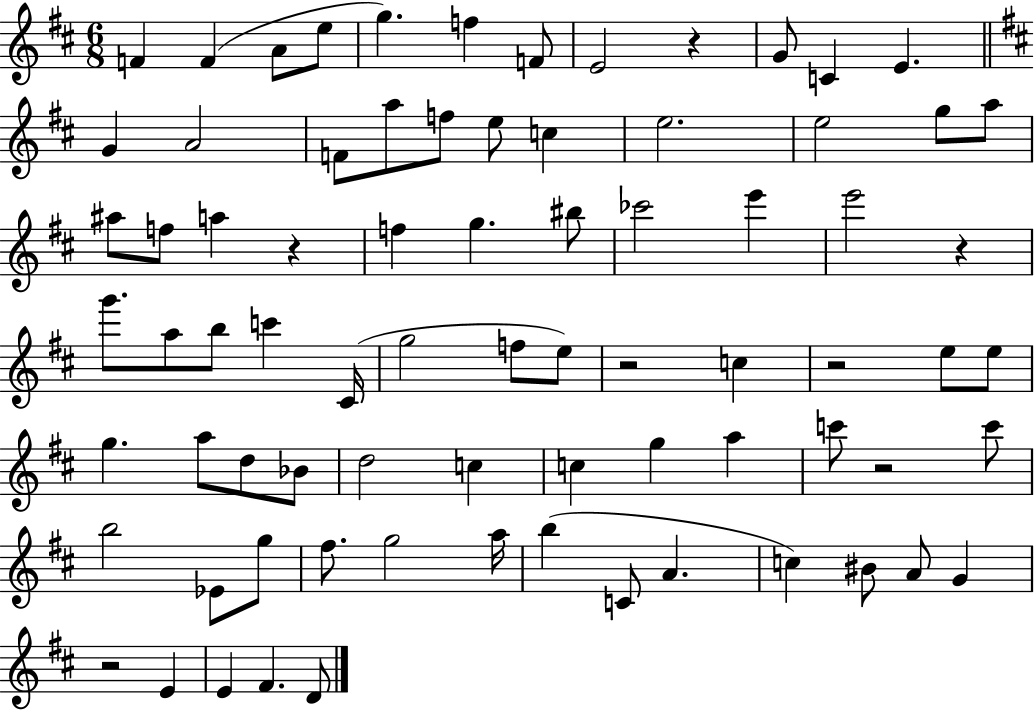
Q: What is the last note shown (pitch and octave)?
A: D4